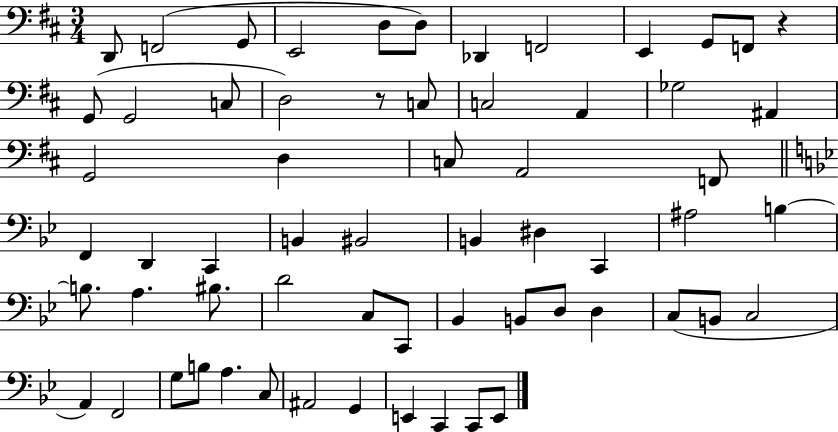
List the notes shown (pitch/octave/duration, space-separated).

D2/e F2/h G2/e E2/h D3/e D3/e Db2/q F2/h E2/q G2/e F2/e R/q G2/e G2/h C3/e D3/h R/e C3/e C3/h A2/q Gb3/h A#2/q G2/h D3/q C3/e A2/h F2/e F2/q D2/q C2/q B2/q B#2/h B2/q D#3/q C2/q A#3/h B3/q B3/e. A3/q. B#3/e. D4/h C3/e C2/e Bb2/q B2/e D3/e D3/q C3/e B2/e C3/h A2/q F2/h G3/e B3/e A3/q. C3/e A#2/h G2/q E2/q C2/q C2/e E2/e